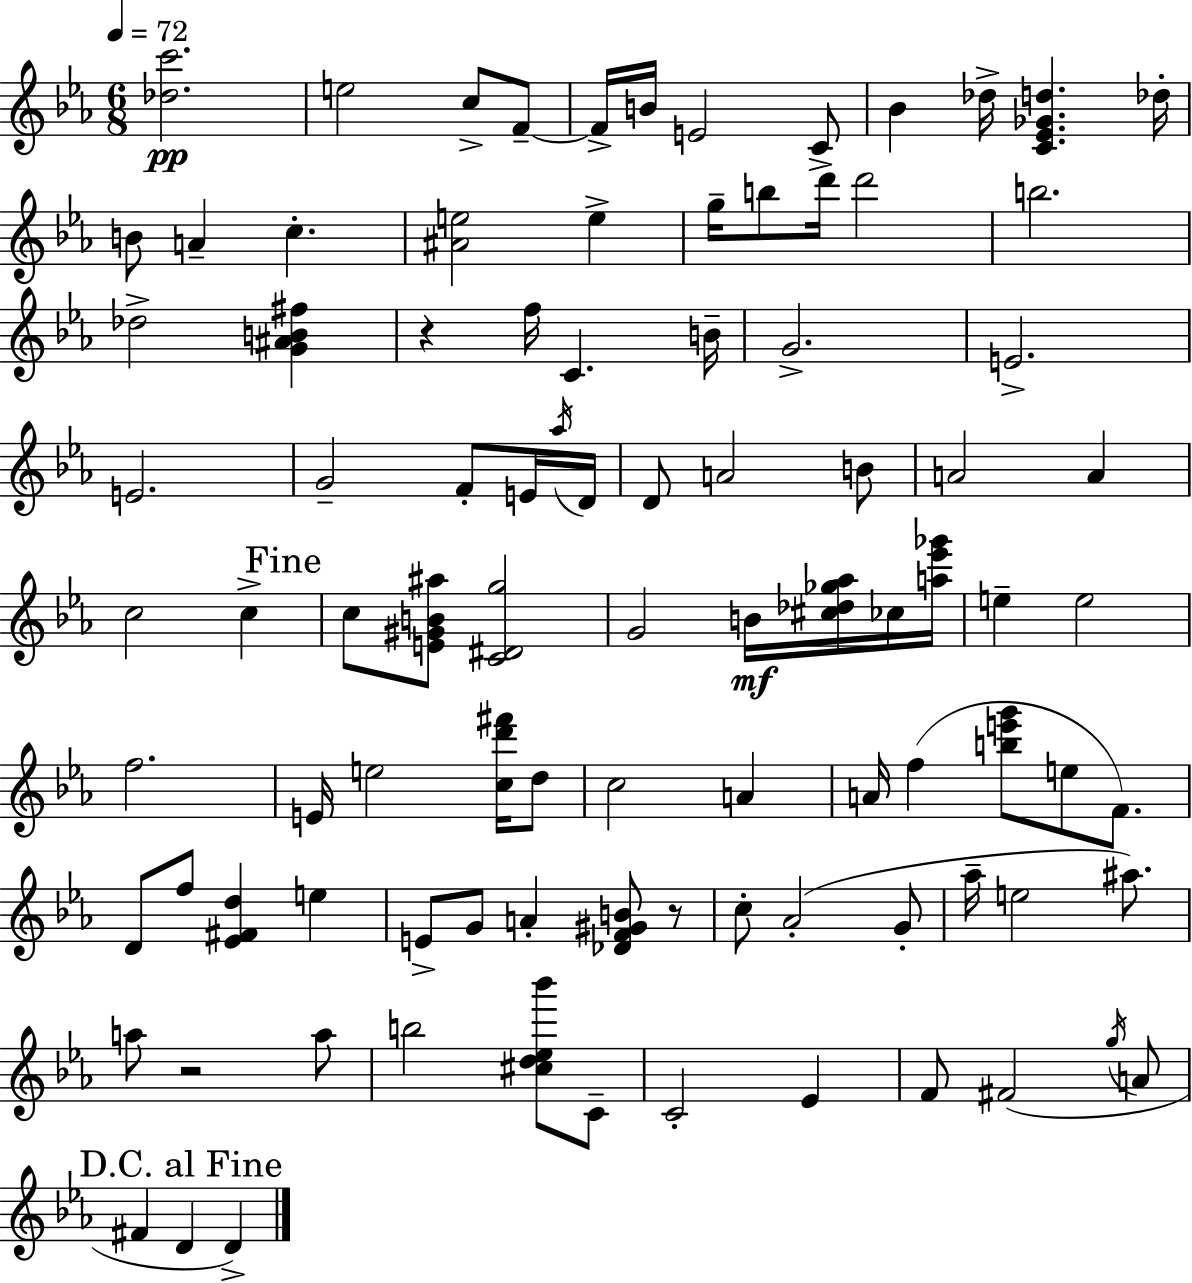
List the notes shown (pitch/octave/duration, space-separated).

[Db5,C6]/h. E5/h C5/e F4/e F4/s B4/s E4/h C4/e Bb4/q Db5/s [C4,Eb4,Gb4,D5]/q. Db5/s B4/e A4/q C5/q. [A#4,E5]/h E5/q G5/s B5/e D6/s D6/h B5/h. Db5/h [G4,A#4,B4,F#5]/q R/q F5/s C4/q. B4/s G4/h. E4/h. E4/h. G4/h F4/e E4/s {Ab5/s} D4/s D4/e A4/h B4/e A4/h A4/q C5/h C5/q C5/e [E4,G#4,B4,A#5]/e [C4,D#4,G5]/h G4/h B4/s [C#5,Db5,Gb5,Ab5]/s Cb5/s [A5,Eb6,Gb6]/s E5/q E5/h F5/h. E4/s E5/h [C5,D6,F#6]/s D5/e C5/h A4/q A4/s F5/q [B5,E6,G6]/e E5/e F4/e. D4/e F5/e [Eb4,F#4,D5]/q E5/q E4/e G4/e A4/q [Db4,F4,G#4,B4]/e R/e C5/e Ab4/h G4/e Ab5/s E5/h A#5/e. A5/e R/h A5/e B5/h [C#5,D5,Eb5,Bb6]/e C4/e C4/h Eb4/q F4/e F#4/h {G5/s} A4/e F#4/q D4/q D4/q